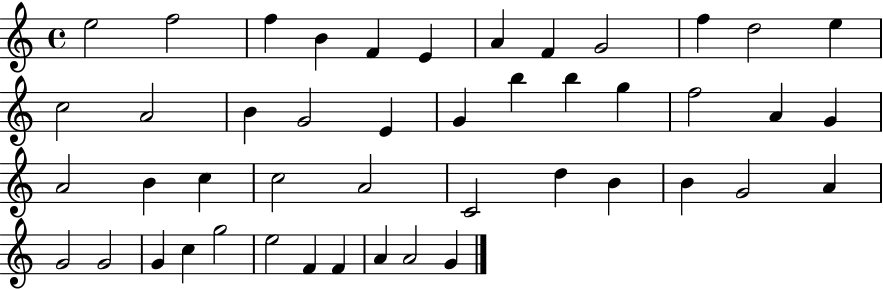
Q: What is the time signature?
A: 4/4